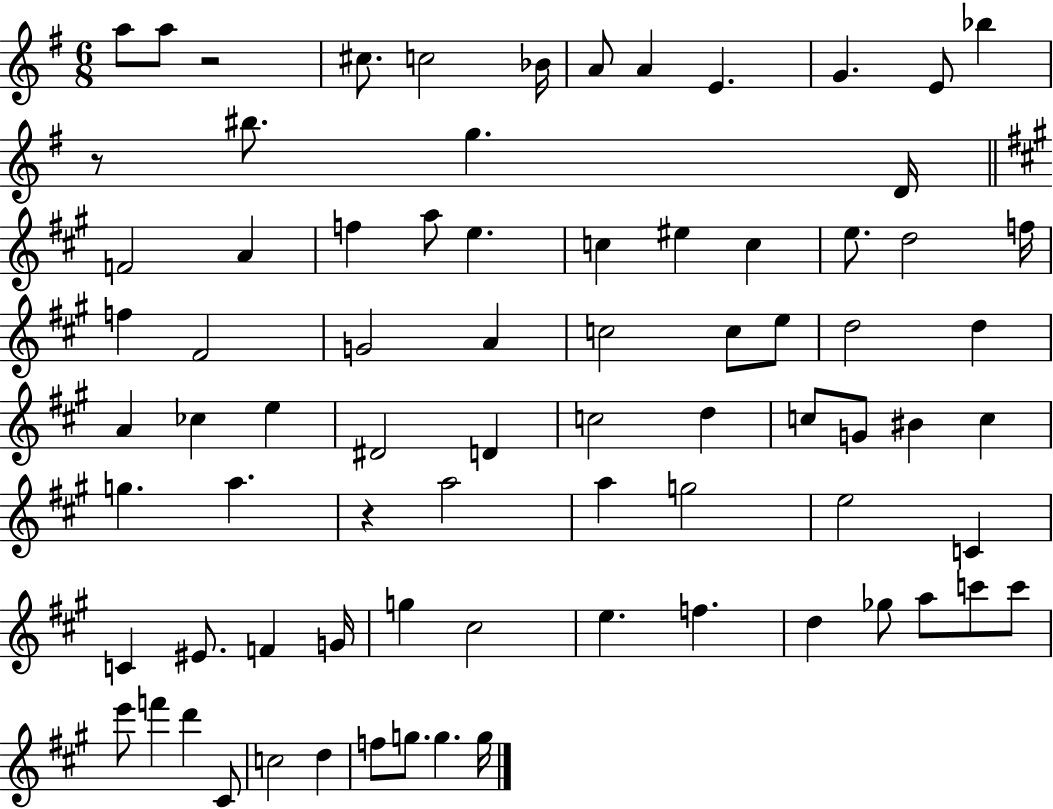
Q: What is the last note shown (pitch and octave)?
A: G5